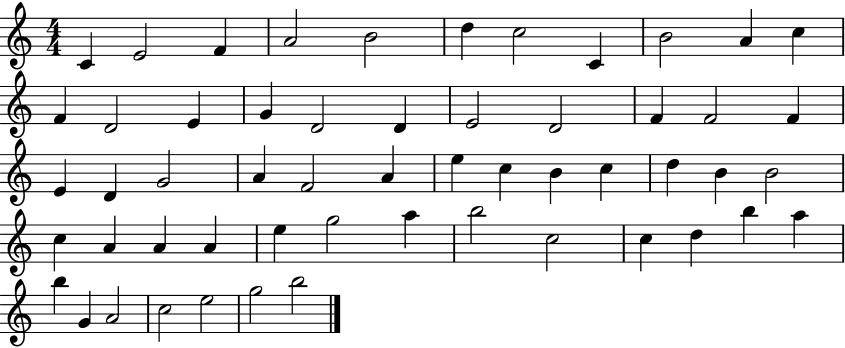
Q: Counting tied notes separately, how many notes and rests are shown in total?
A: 55